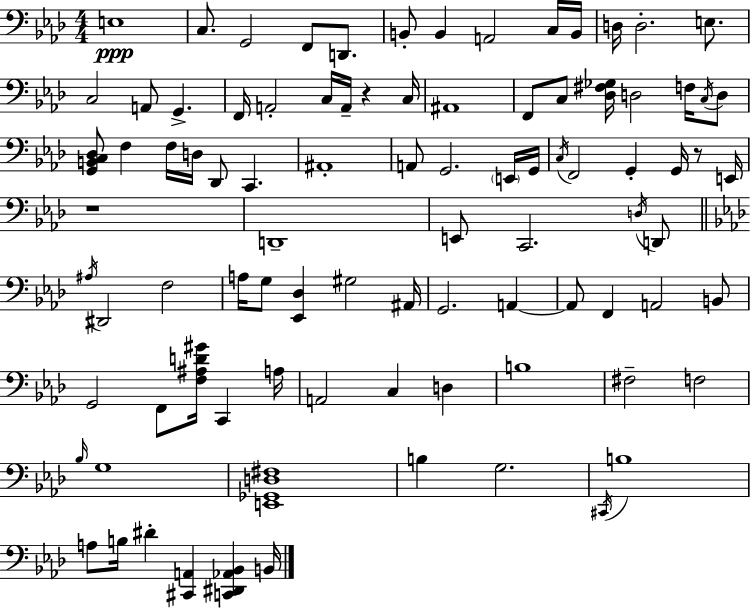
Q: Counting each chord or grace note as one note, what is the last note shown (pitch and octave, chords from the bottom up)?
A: B2